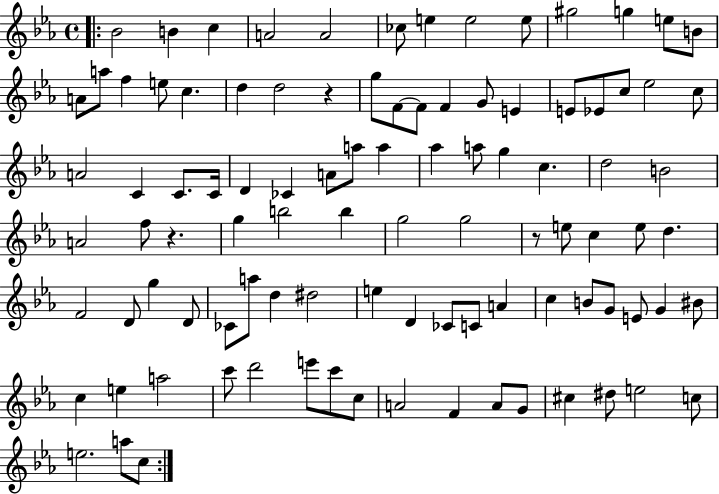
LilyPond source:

{
  \clef treble
  \time 4/4
  \defaultTimeSignature
  \key ees \major
  \repeat volta 2 { \bar ".|:" bes'2 b'4 c''4 | a'2 a'2 | ces''8 e''4 e''2 e''8 | gis''2 g''4 e''8 b'8 | \break a'8 a''8 f''4 e''8 c''4. | d''4 d''2 r4 | g''8 f'8~ f'8 f'4 g'8 e'4 | e'8 ees'8 c''8 ees''2 c''8 | \break a'2 c'4 c'8. c'16 | d'4 ces'4 a'8 a''8 a''4 | aes''4 a''8 g''4 c''4. | d''2 b'2 | \break a'2 f''8 r4. | g''4 b''2 b''4 | g''2 g''2 | r8 e''8 c''4 e''8 d''4. | \break f'2 d'8 g''4 d'8 | ces'8 a''8 d''4 dis''2 | e''4 d'4 ces'8 c'8 a'4 | c''4 b'8 g'8 e'8 g'4 bis'8 | \break c''4 e''4 a''2 | c'''8 d'''2 e'''8 c'''8 c''8 | a'2 f'4 a'8 g'8 | cis''4 dis''8 e''2 c''8 | \break e''2. a''8 c''8 | }
}